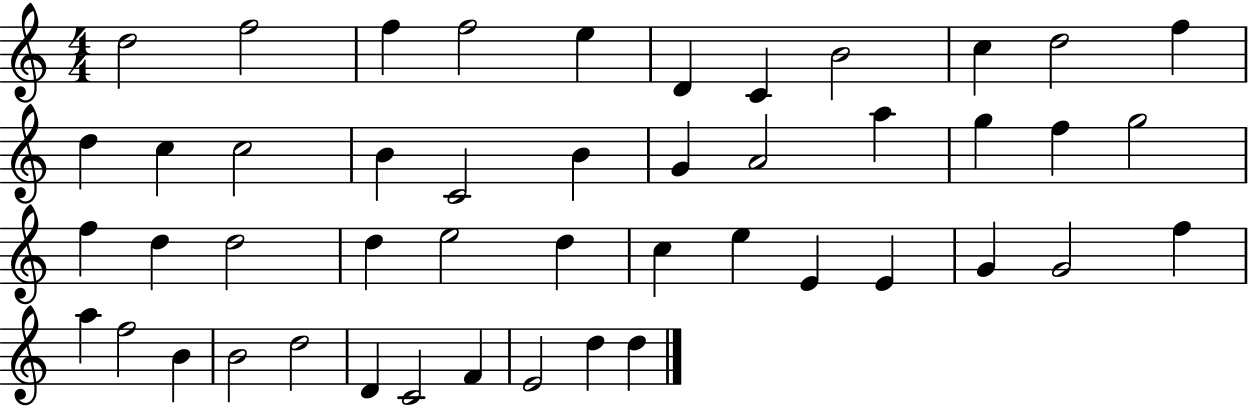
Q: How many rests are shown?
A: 0